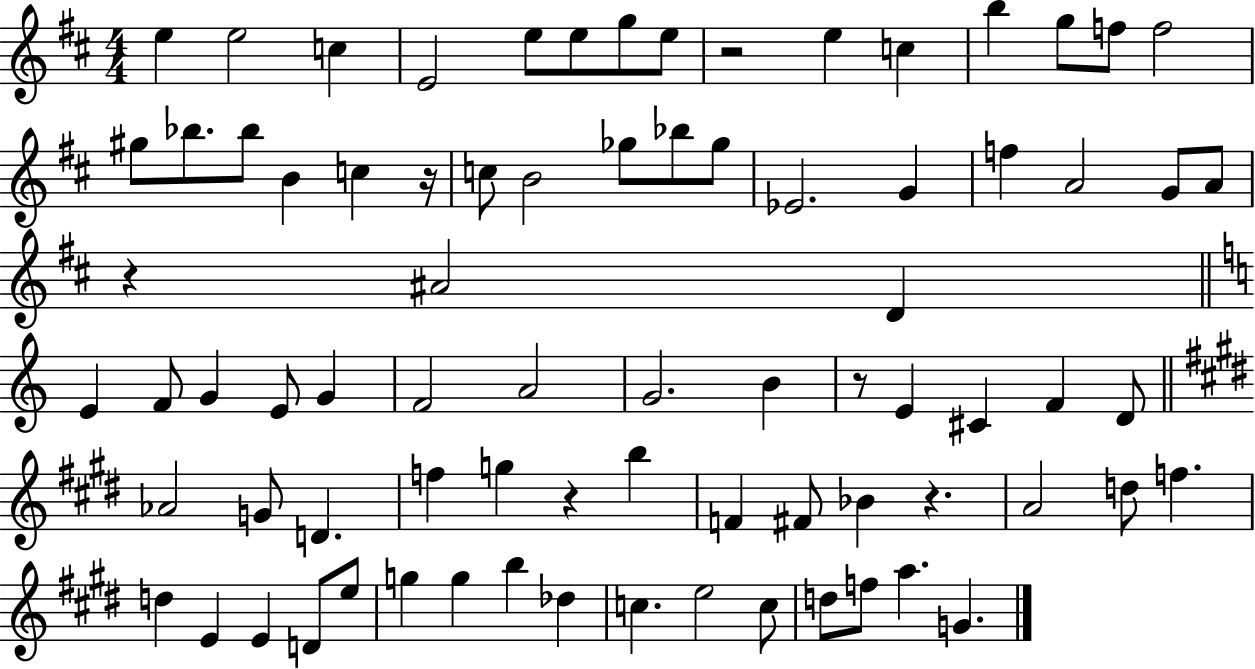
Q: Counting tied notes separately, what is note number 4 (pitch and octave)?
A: E4